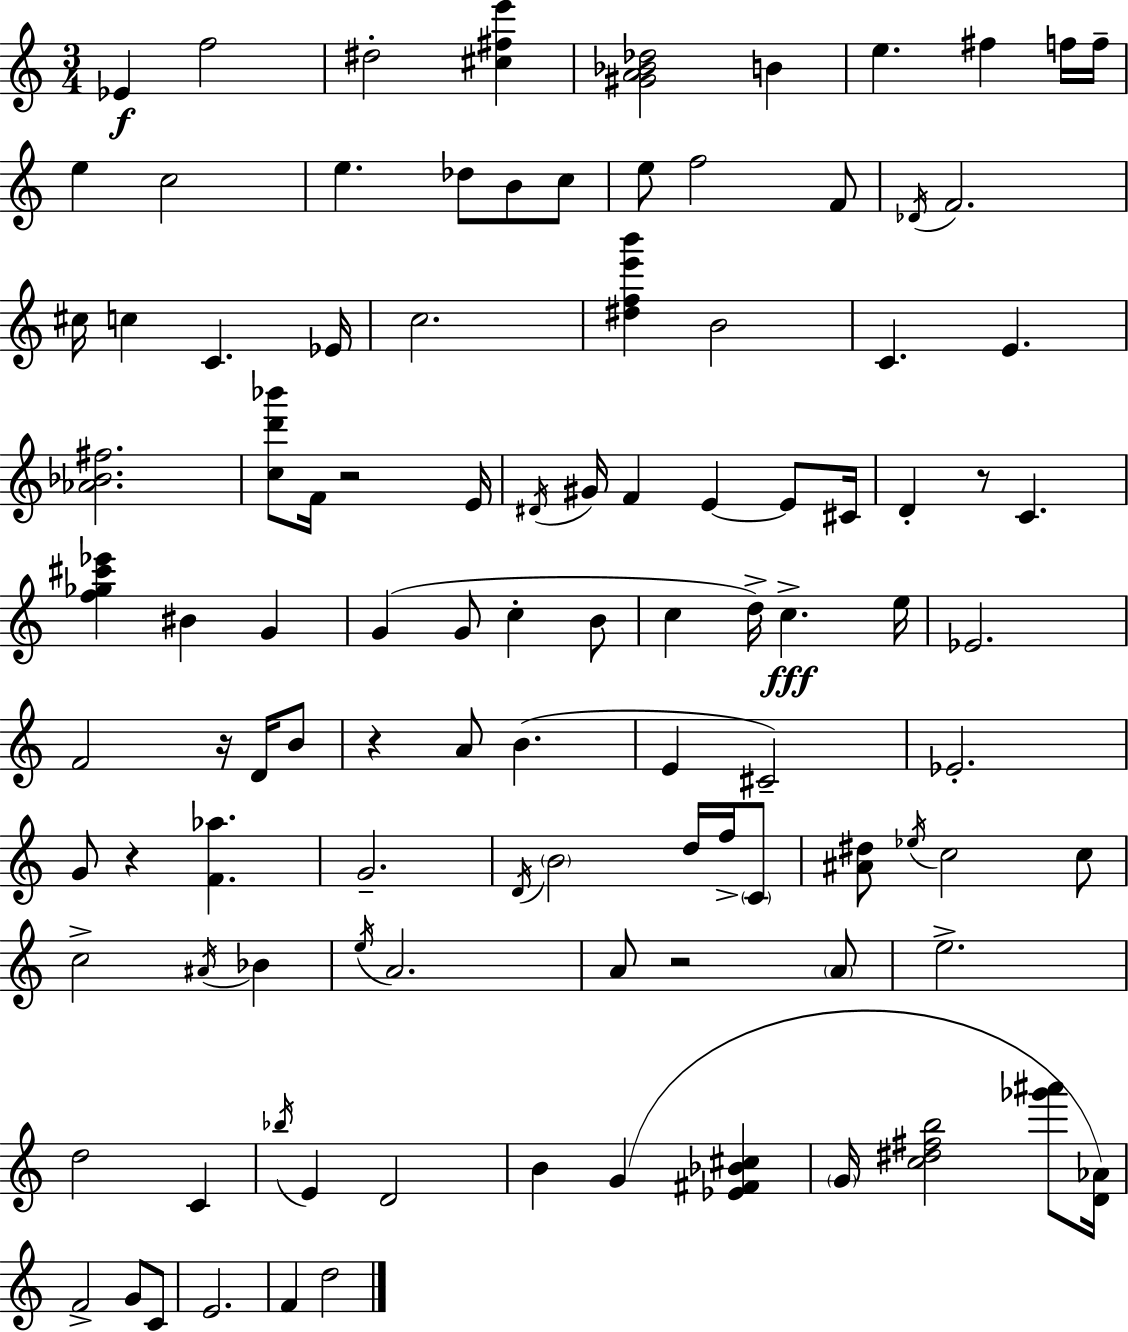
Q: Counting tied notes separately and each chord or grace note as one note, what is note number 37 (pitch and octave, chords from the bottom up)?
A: F4